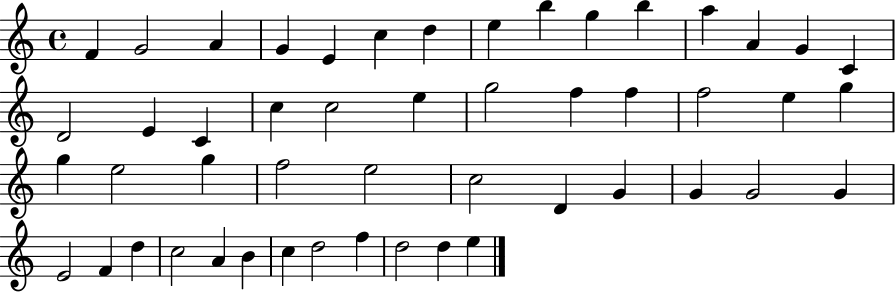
{
  \clef treble
  \time 4/4
  \defaultTimeSignature
  \key c \major
  f'4 g'2 a'4 | g'4 e'4 c''4 d''4 | e''4 b''4 g''4 b''4 | a''4 a'4 g'4 c'4 | \break d'2 e'4 c'4 | c''4 c''2 e''4 | g''2 f''4 f''4 | f''2 e''4 g''4 | \break g''4 e''2 g''4 | f''2 e''2 | c''2 d'4 g'4 | g'4 g'2 g'4 | \break e'2 f'4 d''4 | c''2 a'4 b'4 | c''4 d''2 f''4 | d''2 d''4 e''4 | \break \bar "|."
}